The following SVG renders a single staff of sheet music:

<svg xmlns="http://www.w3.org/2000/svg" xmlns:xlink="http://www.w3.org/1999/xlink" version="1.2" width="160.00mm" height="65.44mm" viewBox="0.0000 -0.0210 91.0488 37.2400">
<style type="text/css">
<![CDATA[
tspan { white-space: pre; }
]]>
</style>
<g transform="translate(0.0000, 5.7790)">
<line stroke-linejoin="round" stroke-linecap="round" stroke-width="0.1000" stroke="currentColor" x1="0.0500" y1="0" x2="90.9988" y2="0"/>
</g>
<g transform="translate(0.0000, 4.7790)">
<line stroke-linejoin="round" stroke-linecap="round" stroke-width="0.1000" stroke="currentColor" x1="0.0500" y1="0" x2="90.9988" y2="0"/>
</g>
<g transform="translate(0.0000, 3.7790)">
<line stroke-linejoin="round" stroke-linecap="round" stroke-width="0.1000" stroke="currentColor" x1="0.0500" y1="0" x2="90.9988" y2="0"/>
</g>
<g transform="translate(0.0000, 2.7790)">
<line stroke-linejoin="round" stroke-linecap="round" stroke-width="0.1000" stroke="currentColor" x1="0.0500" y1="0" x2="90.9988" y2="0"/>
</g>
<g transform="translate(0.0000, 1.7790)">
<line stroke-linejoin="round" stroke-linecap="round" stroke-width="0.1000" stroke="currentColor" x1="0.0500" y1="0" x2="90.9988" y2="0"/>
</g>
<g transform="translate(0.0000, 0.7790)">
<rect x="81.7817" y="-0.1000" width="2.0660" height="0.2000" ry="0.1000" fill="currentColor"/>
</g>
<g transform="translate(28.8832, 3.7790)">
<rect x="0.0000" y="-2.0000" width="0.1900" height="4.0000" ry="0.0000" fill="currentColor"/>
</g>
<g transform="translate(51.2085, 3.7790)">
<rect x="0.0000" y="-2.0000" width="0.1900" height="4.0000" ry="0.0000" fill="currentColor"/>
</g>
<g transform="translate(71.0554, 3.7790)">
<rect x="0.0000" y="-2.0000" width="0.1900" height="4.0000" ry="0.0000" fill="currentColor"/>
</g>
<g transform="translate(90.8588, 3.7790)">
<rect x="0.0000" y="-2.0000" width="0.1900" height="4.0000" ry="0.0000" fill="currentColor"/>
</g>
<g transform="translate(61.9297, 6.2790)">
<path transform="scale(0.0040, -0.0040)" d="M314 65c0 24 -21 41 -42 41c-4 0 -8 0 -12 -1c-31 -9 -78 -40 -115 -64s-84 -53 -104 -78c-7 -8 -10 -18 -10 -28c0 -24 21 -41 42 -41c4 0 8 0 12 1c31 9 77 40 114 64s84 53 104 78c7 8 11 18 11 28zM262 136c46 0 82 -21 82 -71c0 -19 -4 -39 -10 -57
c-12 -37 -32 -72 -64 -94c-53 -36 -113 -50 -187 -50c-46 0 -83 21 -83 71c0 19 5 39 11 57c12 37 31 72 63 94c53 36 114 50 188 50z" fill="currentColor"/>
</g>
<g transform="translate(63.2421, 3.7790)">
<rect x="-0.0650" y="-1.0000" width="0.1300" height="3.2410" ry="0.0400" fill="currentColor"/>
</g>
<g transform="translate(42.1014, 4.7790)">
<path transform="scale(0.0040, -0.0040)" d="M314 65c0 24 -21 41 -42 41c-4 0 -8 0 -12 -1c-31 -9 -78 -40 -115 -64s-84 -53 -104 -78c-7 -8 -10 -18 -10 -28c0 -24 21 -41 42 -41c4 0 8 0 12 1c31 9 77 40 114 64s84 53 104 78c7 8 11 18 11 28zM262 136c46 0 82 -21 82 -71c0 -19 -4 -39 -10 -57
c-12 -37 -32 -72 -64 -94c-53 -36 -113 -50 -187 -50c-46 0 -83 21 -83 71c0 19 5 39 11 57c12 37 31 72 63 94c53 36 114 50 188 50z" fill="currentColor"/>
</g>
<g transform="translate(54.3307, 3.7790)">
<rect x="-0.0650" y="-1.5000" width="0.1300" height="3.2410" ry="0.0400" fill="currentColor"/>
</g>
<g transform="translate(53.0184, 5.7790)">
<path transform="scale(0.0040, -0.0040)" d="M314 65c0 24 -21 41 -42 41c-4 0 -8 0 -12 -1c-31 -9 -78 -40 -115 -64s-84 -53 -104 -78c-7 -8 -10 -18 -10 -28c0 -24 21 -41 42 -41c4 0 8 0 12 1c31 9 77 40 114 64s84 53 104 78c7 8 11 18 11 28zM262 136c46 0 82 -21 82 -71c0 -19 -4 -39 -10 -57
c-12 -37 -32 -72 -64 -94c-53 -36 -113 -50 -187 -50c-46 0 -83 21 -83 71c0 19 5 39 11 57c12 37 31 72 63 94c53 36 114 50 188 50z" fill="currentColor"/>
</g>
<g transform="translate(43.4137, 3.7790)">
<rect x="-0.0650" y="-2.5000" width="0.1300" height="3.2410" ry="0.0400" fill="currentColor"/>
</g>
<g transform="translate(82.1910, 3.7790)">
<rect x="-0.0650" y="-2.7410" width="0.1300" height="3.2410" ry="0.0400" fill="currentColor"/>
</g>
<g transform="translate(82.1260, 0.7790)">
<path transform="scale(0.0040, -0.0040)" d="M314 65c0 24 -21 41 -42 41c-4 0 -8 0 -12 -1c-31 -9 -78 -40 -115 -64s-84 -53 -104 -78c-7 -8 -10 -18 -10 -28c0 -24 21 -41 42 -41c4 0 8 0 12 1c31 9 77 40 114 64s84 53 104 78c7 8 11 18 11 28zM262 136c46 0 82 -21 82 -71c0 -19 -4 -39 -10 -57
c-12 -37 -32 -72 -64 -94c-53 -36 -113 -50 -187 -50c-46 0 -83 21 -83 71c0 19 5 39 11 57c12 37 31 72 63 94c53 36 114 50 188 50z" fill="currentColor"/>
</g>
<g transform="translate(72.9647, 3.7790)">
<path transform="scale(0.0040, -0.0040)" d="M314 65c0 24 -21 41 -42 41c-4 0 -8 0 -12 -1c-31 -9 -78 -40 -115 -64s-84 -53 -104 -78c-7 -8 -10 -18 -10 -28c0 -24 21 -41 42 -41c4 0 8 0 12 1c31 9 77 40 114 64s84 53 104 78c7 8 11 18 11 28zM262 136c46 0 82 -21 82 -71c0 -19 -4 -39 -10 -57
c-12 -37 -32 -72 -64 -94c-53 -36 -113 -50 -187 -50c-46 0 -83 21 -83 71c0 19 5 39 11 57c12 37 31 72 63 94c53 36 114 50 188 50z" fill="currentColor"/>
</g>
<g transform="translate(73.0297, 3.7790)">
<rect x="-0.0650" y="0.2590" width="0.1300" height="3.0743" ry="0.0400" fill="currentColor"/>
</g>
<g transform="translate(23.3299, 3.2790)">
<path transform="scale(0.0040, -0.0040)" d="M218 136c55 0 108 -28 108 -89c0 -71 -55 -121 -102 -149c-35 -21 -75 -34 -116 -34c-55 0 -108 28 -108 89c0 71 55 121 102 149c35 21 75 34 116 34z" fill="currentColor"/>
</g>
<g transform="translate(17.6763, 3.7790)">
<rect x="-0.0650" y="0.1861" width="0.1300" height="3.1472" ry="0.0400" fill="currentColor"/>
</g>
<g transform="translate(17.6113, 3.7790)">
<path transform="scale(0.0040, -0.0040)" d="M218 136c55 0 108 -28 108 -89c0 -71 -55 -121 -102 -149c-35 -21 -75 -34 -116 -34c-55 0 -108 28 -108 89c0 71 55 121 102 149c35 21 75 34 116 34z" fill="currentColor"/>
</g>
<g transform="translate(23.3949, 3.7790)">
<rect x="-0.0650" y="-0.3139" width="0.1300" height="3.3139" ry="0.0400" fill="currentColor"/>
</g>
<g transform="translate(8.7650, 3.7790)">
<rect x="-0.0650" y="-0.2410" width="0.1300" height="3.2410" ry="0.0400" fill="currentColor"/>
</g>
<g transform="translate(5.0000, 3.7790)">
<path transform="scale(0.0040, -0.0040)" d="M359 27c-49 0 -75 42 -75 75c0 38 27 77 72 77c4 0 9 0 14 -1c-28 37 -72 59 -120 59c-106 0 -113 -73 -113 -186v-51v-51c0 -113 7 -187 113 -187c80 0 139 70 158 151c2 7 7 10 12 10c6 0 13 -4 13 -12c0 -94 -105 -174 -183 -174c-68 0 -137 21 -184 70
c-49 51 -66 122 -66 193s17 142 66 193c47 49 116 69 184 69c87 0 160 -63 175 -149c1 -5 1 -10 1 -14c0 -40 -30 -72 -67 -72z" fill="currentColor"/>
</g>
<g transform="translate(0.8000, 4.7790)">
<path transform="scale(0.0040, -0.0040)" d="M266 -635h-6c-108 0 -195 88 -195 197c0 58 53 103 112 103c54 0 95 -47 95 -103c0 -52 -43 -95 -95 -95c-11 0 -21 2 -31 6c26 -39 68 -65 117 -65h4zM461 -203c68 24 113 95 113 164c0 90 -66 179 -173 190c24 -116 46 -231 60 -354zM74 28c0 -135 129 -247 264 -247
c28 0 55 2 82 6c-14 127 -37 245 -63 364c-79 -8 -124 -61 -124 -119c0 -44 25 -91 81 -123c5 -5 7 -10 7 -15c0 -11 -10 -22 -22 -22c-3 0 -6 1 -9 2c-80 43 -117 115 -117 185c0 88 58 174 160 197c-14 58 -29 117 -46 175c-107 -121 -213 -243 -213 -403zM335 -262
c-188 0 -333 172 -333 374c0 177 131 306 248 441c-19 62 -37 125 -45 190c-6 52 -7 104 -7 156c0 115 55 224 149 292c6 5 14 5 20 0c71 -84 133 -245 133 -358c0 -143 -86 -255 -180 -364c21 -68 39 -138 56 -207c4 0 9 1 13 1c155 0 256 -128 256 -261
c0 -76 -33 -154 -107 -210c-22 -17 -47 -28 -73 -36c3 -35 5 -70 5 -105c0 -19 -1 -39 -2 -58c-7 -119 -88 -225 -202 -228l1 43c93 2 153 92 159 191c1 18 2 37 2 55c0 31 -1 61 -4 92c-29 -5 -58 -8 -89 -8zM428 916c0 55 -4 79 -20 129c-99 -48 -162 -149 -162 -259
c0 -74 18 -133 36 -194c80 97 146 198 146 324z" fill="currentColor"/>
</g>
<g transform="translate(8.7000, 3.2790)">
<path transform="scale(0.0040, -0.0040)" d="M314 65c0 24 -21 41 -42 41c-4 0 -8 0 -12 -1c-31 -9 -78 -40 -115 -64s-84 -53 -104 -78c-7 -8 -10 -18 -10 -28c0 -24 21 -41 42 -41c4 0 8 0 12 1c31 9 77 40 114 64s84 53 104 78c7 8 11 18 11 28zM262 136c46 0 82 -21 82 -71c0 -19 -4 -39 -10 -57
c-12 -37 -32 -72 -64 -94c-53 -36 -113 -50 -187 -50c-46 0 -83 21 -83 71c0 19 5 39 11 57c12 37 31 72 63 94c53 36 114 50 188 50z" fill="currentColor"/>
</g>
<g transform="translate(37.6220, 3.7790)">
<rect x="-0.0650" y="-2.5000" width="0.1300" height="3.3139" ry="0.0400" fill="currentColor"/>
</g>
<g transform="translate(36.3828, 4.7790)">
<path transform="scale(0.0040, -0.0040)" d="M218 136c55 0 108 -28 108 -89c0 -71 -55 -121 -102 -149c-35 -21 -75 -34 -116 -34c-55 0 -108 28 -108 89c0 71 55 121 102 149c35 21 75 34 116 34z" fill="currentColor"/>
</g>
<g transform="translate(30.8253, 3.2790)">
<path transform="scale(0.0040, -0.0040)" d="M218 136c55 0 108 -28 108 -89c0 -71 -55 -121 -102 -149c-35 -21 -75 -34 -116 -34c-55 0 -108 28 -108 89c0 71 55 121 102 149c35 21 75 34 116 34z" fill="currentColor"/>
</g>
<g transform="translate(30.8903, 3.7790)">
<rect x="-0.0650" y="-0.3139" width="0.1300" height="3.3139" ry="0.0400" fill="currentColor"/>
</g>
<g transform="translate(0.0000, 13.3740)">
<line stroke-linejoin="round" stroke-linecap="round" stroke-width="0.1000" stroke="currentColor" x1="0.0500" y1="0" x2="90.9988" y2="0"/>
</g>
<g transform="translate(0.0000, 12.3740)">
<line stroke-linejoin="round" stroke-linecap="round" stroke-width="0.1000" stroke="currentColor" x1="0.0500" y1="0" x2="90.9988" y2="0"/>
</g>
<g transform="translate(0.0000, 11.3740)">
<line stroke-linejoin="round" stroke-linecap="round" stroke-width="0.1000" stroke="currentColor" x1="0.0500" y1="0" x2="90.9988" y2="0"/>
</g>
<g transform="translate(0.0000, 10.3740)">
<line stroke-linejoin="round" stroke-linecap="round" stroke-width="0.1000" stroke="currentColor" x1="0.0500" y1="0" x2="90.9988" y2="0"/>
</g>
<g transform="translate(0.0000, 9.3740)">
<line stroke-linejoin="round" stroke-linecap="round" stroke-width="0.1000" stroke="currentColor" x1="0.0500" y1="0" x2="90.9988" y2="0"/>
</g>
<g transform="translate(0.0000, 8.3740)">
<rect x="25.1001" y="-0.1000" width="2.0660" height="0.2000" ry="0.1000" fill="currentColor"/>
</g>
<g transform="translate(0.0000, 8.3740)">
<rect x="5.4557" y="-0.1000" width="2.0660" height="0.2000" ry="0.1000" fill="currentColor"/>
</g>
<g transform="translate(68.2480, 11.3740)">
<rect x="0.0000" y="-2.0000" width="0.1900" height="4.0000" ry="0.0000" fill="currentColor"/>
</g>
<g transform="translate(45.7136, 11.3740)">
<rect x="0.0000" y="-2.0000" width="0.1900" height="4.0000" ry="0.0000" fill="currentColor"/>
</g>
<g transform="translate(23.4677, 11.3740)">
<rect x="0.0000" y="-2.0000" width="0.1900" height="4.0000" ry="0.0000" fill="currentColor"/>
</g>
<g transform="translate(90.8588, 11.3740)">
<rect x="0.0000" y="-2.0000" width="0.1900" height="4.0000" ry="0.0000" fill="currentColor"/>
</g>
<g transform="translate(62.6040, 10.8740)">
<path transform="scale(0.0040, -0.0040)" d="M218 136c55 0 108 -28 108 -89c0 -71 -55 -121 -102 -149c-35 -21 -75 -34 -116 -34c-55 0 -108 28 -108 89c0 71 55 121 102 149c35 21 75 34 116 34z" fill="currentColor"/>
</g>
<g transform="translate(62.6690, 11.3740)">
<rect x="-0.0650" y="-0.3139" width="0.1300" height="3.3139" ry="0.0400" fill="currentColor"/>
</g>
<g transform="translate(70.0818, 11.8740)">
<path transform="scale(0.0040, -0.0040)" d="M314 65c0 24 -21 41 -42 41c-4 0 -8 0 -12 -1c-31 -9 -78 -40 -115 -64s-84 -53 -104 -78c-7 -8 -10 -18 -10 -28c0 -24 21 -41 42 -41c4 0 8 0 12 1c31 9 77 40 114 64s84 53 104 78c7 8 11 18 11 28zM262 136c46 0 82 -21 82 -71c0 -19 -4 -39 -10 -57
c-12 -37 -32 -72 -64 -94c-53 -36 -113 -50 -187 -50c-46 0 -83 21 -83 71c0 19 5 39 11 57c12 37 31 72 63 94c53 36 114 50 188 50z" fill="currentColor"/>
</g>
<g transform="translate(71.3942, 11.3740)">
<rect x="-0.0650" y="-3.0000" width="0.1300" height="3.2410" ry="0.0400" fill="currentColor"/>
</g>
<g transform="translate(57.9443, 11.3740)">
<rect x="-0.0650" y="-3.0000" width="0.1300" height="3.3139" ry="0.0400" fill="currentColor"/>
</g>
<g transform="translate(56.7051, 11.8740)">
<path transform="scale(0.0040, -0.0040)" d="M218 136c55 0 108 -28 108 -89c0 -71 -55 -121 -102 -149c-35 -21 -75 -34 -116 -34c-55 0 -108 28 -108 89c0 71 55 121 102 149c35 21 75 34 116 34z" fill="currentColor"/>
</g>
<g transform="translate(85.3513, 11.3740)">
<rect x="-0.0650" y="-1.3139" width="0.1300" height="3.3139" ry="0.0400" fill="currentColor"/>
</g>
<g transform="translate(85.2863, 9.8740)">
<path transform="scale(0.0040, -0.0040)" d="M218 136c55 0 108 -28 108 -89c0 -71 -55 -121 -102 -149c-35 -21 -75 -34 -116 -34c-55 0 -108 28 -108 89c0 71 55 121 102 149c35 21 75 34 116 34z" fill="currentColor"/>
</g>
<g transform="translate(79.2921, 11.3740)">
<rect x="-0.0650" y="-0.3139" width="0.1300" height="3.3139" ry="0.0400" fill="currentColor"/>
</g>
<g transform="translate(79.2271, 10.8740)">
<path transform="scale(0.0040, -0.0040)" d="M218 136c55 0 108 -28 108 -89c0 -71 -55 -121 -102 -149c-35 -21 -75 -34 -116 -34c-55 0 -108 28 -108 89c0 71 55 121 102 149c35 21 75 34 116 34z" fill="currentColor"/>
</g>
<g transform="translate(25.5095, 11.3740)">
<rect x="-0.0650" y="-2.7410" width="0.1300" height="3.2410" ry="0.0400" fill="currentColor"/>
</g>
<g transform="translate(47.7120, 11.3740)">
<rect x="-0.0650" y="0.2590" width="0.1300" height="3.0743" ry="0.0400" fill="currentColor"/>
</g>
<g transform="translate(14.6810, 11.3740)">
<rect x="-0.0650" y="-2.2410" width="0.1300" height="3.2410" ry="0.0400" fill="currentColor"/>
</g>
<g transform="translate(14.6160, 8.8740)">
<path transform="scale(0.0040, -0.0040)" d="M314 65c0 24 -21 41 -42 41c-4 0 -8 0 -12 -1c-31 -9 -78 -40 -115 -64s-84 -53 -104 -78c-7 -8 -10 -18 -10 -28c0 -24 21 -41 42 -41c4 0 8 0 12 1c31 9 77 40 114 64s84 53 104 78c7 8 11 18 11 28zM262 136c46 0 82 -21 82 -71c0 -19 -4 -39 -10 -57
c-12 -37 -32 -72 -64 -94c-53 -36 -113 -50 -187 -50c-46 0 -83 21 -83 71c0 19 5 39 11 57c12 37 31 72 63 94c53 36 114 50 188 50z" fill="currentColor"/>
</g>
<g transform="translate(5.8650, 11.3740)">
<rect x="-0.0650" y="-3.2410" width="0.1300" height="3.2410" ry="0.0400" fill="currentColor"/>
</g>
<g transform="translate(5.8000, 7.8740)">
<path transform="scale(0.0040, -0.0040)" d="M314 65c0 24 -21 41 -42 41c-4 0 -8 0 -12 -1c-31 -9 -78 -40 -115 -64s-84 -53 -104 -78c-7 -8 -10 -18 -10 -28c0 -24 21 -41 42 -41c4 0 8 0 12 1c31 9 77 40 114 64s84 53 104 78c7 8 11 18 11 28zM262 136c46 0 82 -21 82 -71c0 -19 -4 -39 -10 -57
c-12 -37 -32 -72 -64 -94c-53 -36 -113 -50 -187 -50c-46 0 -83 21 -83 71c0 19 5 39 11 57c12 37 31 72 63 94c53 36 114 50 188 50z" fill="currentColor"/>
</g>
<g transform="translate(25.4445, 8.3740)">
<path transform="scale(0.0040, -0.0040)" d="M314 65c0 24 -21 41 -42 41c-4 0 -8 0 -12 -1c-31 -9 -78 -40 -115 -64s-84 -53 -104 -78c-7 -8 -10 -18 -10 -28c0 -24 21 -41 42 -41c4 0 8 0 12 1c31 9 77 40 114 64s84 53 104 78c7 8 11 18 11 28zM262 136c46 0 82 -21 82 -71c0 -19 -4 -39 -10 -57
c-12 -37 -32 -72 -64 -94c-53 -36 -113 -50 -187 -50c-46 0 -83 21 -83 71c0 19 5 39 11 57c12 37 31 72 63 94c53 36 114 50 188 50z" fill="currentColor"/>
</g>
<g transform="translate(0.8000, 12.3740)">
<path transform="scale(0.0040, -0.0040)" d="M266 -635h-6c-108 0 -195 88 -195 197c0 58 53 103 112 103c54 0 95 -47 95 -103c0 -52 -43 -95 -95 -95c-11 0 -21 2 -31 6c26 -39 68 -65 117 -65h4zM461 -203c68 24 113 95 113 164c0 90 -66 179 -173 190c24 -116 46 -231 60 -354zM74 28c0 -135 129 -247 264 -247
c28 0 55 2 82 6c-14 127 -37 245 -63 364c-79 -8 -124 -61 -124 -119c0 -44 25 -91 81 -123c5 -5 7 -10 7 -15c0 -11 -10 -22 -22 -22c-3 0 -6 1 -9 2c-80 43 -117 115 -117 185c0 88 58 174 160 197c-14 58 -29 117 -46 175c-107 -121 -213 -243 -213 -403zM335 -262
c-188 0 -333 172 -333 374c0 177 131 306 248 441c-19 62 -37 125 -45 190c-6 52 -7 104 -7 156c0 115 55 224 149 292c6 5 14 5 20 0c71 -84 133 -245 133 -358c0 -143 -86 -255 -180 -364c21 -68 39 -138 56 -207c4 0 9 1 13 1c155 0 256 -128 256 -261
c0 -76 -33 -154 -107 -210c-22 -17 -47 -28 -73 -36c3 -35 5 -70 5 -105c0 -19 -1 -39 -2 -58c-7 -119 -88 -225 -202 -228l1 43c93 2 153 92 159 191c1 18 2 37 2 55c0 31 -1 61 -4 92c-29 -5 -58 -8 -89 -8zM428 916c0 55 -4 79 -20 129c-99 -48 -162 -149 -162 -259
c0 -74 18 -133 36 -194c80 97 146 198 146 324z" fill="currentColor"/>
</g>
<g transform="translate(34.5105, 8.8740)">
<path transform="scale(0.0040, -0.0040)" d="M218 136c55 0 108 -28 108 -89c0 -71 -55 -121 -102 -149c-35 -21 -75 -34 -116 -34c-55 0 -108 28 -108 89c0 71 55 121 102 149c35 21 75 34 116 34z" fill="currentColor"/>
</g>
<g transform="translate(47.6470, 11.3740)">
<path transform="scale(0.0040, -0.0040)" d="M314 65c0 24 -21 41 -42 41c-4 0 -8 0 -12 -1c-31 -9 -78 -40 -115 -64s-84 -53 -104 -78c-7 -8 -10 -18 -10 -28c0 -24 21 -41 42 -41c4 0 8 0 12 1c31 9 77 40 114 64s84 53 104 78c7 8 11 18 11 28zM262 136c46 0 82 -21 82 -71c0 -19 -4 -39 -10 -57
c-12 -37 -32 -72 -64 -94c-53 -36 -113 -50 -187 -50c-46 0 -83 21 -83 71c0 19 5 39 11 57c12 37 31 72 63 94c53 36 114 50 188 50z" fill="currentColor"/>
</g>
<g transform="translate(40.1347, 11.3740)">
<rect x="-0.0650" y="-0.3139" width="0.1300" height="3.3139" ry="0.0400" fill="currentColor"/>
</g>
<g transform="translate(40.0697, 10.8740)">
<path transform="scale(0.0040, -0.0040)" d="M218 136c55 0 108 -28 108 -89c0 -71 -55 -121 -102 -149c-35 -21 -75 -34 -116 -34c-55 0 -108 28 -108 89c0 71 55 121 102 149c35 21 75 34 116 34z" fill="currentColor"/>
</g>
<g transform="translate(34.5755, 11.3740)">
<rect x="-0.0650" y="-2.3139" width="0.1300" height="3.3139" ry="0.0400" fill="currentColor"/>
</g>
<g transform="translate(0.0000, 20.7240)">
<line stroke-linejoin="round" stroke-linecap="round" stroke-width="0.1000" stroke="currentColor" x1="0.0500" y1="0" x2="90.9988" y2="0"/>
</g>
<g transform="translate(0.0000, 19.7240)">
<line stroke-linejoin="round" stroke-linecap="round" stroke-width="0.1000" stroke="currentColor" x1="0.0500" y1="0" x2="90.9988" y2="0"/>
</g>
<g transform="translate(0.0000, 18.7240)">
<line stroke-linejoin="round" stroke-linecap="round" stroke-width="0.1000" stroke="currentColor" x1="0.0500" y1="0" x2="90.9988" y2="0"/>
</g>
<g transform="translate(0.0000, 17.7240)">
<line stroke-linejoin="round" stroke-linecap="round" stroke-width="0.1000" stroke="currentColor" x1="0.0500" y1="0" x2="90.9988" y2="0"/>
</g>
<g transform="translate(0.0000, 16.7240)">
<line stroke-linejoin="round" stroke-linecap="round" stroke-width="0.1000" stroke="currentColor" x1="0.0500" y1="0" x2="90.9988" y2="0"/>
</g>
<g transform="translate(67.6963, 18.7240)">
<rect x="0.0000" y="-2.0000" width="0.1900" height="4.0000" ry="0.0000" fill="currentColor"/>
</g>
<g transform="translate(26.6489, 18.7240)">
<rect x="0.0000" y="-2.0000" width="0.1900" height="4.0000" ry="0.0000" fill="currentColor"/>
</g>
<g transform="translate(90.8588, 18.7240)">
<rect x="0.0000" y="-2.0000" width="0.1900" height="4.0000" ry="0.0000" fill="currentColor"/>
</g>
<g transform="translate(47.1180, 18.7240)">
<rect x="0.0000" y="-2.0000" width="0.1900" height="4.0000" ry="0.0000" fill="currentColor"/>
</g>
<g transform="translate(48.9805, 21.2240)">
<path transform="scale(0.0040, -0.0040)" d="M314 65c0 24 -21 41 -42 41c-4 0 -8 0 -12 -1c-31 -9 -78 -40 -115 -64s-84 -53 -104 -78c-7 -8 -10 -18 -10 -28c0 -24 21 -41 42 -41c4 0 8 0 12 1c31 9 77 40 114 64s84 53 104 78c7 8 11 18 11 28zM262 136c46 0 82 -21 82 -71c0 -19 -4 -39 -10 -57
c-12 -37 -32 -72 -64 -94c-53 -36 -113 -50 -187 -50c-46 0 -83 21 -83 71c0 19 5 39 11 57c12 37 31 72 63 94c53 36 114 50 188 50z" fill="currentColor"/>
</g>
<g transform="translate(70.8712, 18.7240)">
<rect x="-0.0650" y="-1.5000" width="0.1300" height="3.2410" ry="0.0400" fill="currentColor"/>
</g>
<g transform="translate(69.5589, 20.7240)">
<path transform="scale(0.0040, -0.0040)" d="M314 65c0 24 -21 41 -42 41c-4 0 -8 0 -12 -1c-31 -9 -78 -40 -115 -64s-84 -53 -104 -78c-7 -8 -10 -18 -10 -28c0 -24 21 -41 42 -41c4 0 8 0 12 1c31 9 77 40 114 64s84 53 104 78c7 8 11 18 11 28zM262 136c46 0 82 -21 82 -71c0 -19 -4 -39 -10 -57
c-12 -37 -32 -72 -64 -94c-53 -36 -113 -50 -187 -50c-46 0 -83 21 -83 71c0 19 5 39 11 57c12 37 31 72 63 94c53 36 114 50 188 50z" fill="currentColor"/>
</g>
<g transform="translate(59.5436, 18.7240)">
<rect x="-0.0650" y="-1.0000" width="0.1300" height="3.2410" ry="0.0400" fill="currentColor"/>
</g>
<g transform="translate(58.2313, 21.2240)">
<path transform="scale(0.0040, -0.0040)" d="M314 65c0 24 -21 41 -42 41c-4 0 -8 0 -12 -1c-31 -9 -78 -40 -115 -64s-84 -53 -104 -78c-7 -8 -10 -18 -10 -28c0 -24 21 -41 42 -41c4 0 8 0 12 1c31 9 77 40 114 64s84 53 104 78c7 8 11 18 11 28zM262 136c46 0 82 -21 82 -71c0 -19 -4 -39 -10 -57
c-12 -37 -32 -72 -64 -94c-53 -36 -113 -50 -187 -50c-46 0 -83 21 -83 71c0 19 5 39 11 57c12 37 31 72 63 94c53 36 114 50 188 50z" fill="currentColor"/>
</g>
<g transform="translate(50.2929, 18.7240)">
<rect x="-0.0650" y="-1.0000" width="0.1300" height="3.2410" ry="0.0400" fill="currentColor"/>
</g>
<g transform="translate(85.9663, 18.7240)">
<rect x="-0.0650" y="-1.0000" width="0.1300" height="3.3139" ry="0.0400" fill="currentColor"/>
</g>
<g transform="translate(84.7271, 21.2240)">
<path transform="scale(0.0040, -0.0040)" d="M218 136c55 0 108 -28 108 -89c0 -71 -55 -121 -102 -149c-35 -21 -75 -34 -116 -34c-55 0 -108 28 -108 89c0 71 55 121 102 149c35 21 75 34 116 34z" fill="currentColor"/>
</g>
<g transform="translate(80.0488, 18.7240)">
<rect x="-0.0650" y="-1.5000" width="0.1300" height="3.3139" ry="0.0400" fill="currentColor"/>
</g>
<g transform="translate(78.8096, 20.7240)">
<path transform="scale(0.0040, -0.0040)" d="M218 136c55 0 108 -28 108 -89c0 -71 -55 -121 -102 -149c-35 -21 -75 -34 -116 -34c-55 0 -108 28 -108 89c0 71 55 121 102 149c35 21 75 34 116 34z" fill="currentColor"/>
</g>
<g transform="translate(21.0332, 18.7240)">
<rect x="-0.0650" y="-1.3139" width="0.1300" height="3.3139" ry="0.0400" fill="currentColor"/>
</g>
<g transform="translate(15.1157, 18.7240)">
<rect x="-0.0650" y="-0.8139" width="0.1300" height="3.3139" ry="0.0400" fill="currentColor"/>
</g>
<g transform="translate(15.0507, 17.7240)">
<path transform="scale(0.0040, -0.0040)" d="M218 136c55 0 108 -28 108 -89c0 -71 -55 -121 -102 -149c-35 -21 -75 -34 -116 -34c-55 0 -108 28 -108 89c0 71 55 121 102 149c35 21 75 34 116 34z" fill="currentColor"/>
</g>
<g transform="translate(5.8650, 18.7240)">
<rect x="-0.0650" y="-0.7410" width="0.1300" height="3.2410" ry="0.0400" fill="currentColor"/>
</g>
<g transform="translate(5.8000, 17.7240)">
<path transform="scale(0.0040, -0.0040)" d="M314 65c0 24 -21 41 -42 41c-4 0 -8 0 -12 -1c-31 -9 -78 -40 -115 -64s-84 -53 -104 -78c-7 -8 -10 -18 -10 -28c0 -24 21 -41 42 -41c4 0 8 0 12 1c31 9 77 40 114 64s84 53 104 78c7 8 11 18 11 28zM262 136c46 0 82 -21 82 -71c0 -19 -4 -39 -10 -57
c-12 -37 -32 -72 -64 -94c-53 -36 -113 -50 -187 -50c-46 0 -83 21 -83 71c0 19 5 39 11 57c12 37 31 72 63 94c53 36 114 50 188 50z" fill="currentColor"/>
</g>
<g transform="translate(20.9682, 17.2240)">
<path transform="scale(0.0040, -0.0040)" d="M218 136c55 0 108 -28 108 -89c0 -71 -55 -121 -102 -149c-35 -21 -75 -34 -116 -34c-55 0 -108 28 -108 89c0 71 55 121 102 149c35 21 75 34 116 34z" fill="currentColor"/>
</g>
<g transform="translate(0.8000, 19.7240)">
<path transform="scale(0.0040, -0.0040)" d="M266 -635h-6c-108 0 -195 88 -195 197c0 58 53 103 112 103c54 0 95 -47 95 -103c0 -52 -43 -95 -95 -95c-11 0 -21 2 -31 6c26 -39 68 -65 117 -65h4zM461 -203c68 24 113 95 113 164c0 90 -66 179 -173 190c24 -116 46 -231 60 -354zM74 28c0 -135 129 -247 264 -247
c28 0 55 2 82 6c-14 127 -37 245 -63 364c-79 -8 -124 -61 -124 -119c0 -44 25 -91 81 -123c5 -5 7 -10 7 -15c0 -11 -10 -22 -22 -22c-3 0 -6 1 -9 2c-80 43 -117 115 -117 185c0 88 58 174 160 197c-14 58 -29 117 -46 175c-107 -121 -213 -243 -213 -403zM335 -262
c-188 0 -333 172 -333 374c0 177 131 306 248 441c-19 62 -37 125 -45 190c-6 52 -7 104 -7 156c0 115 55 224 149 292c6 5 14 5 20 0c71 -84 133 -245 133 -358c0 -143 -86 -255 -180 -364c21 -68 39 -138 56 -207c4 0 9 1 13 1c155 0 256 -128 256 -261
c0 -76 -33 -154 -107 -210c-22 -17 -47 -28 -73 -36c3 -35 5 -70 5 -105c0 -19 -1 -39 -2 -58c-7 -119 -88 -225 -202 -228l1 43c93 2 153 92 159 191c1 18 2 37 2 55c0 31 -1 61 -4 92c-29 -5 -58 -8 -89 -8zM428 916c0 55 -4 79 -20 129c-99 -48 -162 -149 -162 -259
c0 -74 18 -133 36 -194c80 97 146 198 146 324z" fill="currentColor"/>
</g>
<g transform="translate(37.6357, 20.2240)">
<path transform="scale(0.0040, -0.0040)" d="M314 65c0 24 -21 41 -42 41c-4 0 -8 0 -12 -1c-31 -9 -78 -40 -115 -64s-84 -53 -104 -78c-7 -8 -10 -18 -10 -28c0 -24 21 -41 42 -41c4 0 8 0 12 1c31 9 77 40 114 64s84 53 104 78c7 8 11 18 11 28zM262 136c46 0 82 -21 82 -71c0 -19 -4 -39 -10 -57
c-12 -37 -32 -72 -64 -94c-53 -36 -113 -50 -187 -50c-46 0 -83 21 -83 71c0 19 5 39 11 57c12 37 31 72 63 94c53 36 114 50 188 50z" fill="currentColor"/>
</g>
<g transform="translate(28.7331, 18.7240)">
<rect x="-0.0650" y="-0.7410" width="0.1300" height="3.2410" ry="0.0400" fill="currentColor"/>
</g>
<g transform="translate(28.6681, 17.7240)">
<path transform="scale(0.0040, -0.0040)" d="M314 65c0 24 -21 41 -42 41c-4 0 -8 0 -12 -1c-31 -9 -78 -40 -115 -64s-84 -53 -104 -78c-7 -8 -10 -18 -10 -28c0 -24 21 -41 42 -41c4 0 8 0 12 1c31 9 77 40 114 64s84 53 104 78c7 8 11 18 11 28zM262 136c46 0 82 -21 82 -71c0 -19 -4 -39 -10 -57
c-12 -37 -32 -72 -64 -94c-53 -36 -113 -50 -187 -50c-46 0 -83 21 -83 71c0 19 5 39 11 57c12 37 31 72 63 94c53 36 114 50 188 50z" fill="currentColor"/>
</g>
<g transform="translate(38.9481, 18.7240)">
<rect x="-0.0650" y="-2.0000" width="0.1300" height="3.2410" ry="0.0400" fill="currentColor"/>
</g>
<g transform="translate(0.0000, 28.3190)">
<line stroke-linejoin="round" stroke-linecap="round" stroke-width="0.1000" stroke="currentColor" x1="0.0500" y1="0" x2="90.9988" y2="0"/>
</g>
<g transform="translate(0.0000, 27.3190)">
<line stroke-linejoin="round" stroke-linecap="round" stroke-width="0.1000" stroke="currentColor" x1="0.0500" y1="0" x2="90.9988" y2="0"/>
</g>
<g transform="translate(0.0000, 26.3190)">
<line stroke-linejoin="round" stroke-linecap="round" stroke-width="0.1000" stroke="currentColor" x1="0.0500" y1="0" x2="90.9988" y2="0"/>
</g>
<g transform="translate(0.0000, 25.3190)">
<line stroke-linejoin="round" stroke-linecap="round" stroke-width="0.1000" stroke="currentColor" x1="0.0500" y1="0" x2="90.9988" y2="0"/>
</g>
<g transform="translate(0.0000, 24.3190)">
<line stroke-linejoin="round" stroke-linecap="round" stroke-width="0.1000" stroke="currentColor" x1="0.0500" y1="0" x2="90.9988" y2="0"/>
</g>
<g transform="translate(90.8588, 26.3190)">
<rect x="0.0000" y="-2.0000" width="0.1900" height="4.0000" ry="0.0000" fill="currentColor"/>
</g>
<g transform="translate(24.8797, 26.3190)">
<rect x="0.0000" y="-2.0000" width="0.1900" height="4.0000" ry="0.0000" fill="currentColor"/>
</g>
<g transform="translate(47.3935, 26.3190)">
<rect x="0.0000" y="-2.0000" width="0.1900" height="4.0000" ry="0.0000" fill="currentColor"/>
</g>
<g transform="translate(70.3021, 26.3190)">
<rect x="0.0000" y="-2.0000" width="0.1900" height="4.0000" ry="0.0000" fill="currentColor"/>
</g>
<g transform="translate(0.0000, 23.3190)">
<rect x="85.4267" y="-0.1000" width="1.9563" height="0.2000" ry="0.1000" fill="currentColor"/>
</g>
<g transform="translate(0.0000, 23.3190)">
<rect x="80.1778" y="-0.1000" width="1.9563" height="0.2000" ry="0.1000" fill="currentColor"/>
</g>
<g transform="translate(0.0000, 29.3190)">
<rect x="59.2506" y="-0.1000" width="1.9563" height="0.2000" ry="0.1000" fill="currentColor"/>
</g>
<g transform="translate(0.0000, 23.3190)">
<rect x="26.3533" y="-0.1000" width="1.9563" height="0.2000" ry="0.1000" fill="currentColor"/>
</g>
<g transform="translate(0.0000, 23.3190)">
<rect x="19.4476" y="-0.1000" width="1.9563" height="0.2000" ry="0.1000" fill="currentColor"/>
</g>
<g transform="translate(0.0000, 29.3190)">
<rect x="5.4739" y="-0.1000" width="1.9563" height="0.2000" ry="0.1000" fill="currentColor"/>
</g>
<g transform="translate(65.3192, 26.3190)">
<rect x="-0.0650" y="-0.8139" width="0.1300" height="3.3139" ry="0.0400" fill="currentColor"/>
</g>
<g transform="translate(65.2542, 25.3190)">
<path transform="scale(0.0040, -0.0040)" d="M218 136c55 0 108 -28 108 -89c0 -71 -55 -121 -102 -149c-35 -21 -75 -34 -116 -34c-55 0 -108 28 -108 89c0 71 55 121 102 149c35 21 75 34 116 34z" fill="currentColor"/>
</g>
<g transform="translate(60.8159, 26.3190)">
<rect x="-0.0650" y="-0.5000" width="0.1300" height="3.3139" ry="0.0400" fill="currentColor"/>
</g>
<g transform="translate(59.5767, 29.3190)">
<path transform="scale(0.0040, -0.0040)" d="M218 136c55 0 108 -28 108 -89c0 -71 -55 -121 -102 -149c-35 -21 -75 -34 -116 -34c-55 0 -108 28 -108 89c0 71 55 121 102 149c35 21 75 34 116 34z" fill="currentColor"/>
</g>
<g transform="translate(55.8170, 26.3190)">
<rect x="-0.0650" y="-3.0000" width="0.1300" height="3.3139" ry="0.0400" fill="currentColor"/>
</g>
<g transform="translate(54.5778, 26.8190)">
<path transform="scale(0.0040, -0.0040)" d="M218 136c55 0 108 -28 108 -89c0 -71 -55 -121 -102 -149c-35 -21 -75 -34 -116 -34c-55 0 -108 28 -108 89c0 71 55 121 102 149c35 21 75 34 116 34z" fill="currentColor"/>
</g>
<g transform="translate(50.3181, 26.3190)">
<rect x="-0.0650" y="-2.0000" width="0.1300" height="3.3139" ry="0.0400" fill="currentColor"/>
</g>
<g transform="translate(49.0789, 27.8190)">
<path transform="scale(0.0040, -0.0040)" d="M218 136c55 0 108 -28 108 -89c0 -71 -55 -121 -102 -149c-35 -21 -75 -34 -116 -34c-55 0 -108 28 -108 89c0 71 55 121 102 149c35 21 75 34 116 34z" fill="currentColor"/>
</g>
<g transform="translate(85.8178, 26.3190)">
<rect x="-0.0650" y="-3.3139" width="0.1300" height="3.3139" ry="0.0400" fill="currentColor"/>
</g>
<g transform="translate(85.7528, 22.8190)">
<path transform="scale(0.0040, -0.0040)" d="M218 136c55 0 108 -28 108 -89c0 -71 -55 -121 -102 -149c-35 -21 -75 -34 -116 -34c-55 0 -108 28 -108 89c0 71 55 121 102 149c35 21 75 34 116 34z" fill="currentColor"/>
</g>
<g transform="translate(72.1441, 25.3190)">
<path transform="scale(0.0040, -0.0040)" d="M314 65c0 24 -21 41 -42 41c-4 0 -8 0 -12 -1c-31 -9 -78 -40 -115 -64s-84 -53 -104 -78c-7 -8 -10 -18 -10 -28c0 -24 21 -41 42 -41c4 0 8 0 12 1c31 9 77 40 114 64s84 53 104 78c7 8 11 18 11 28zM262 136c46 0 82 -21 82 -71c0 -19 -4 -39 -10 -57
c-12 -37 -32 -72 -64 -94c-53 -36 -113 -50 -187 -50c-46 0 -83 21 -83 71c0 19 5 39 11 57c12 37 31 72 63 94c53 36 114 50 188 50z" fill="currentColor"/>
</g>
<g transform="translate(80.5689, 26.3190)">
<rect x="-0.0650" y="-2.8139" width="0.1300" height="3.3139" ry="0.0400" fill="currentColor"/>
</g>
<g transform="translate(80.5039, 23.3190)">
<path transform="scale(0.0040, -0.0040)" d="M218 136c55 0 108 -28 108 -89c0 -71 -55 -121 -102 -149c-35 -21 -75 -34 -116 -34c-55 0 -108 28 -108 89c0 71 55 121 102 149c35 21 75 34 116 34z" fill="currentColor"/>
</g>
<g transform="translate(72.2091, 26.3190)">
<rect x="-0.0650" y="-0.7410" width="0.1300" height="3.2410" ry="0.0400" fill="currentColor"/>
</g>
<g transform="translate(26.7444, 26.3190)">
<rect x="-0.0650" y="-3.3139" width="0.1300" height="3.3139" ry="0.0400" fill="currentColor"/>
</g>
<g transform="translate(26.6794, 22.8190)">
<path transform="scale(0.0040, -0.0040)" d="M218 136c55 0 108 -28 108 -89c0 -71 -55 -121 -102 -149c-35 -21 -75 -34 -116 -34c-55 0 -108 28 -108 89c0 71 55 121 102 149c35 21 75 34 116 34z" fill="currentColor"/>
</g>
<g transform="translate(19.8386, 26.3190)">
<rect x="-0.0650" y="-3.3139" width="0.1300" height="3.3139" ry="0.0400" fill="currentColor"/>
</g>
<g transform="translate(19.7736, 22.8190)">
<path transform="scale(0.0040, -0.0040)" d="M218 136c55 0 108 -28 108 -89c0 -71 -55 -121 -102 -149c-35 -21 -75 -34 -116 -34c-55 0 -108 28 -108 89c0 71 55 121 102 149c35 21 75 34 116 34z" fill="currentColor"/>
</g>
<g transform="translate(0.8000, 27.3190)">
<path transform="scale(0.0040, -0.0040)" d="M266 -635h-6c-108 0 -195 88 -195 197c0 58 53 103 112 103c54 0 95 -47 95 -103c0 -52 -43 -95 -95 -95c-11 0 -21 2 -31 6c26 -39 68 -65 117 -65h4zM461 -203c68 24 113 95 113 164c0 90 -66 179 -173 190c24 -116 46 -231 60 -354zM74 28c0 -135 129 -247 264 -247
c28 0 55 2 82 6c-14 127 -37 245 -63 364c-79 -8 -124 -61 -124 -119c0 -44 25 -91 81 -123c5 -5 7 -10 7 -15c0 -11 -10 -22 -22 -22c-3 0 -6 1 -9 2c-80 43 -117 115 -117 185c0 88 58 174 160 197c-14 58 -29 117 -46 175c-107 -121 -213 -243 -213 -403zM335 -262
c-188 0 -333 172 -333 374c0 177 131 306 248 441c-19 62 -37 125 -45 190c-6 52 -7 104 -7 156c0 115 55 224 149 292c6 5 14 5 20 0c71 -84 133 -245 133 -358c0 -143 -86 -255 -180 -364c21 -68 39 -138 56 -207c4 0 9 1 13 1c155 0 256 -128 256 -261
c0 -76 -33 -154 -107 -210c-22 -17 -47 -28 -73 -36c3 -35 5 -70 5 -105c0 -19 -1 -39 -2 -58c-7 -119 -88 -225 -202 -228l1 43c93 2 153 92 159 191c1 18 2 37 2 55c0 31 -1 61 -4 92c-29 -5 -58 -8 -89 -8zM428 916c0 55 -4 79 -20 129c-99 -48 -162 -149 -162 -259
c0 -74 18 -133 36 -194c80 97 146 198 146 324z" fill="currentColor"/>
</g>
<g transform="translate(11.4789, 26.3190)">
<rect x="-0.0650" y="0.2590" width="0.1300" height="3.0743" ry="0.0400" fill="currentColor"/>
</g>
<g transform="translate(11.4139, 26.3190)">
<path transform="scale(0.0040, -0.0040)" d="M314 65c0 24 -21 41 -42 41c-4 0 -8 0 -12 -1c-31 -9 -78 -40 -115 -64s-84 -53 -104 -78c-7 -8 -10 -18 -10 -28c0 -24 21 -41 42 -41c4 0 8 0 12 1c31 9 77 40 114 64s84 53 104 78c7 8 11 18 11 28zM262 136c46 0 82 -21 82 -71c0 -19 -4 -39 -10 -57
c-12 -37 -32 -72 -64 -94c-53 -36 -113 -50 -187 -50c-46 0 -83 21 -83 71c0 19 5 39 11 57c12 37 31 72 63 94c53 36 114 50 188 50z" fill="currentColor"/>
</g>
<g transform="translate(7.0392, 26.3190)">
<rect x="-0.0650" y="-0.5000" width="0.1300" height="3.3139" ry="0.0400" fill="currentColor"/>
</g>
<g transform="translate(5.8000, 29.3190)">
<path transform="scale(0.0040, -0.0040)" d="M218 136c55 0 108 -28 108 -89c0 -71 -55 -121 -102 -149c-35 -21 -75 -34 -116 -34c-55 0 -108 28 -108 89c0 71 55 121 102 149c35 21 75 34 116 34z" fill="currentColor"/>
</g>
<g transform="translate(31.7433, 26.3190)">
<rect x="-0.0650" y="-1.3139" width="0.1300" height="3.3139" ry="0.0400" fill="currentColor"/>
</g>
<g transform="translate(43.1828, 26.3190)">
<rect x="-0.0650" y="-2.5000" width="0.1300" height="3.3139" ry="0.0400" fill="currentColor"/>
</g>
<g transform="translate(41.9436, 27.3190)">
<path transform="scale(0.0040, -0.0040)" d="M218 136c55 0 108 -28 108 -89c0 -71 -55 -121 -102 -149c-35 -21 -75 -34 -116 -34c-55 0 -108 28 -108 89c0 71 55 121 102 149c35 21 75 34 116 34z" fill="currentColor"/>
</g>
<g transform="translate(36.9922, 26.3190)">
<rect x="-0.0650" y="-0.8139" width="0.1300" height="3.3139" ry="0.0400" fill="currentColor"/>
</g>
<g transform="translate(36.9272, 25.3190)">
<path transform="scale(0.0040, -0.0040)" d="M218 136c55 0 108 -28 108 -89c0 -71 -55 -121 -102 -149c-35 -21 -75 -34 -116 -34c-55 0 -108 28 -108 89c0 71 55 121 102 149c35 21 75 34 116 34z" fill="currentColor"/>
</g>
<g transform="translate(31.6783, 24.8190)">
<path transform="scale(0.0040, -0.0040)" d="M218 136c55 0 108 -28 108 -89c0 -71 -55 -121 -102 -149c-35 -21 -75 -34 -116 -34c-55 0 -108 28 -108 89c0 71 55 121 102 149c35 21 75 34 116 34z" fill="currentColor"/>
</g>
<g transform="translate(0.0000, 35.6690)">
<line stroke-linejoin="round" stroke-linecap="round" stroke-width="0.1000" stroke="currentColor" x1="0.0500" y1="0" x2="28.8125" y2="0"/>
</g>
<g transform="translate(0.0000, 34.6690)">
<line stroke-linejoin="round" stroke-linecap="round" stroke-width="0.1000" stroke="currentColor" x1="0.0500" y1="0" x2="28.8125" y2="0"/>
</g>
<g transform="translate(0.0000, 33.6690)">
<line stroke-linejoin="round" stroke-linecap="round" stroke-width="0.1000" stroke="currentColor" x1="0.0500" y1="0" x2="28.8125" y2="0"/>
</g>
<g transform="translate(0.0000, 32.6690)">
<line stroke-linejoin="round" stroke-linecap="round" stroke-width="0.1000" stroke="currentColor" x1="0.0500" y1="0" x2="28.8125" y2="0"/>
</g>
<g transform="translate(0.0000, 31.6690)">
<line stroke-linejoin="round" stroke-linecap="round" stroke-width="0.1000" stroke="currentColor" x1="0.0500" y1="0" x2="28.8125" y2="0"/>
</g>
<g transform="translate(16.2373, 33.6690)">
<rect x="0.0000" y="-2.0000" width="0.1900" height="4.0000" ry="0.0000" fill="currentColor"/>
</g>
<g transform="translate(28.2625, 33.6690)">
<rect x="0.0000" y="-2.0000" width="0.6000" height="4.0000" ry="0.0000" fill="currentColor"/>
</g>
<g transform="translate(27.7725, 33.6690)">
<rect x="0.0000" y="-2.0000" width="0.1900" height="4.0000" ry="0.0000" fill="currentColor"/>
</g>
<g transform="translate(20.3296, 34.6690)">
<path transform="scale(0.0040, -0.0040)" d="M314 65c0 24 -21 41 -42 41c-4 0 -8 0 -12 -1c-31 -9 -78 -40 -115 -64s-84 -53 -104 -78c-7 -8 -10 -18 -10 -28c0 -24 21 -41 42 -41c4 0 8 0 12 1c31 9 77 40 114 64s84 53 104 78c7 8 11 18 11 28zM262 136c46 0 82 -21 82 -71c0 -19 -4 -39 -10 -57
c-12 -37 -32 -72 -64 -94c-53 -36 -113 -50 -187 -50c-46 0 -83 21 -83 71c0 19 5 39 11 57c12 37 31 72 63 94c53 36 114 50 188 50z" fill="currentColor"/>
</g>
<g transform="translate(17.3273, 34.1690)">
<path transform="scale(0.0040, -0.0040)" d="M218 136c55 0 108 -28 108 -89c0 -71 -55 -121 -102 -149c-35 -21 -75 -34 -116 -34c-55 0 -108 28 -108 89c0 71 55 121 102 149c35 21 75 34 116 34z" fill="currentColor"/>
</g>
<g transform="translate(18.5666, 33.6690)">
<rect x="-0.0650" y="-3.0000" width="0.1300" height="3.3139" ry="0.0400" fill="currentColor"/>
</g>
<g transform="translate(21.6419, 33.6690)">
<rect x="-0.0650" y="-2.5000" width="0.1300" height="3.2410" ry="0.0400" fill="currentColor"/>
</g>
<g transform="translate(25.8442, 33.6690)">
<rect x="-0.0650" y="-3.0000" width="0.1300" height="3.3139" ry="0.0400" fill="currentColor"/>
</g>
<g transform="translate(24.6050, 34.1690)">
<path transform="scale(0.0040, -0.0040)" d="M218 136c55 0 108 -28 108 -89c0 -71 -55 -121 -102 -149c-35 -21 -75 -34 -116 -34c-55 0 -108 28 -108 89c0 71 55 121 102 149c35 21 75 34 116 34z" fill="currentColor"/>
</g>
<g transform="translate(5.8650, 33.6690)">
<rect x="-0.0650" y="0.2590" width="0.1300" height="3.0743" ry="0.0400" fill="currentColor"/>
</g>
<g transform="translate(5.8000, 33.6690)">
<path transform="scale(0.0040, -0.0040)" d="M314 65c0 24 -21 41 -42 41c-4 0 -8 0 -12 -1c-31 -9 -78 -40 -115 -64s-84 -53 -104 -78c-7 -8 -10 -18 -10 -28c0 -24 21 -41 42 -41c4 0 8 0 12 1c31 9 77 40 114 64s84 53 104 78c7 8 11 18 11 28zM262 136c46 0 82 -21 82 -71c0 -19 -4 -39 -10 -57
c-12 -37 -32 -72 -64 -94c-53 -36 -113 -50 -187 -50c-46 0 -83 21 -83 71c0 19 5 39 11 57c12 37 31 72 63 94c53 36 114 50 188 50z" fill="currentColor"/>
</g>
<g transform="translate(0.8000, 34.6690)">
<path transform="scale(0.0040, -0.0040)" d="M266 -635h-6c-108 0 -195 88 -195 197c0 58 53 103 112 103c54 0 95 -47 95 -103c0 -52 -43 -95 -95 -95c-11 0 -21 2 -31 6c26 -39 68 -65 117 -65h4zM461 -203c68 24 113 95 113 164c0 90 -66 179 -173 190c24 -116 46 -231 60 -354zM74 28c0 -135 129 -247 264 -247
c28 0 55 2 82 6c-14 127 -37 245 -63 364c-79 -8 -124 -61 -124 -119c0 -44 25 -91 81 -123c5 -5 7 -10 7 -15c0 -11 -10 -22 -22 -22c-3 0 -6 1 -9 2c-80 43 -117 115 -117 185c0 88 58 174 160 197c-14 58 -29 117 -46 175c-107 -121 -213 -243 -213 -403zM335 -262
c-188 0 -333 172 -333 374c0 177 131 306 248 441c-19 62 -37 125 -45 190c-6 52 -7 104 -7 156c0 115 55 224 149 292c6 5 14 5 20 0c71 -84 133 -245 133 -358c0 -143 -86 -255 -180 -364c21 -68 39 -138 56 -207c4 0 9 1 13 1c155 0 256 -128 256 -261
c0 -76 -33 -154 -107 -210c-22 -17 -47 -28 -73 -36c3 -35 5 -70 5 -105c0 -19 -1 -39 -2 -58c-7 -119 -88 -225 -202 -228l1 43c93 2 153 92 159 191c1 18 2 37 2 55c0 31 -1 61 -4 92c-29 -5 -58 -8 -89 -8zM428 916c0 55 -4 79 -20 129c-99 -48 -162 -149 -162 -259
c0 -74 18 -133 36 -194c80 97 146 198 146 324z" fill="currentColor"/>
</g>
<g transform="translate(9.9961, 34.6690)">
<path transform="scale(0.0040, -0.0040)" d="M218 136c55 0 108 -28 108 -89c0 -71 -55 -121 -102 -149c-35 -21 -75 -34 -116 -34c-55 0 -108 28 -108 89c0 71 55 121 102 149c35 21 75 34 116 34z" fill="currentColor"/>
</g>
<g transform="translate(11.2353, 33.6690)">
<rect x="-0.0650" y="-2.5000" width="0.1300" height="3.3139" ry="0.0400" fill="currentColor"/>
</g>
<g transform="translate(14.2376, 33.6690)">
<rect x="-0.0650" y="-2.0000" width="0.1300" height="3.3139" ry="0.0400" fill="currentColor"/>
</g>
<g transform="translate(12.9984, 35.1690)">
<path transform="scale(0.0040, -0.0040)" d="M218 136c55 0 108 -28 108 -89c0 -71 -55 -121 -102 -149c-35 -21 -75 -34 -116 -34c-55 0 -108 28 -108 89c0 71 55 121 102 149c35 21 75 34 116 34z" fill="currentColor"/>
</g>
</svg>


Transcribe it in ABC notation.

X:1
T:
M:C
L:1/8
K:C
c4 B2 c2 | c2 G2 G4 | E4 D4 | B4 a4 |
b4 g4 | a4 g2 c2 | B4 A2 c2 | A4 c2 e2 |
d4 d2 e2 | d4 F4 | D4 D4 | E4 E2 D2 |
C2 B4 b2 | b2 e2 d2 G2 | F2 A2 C2 d2 | d4 a2 b2 |
B4 G2 F2 | A2 G4 A2 |]